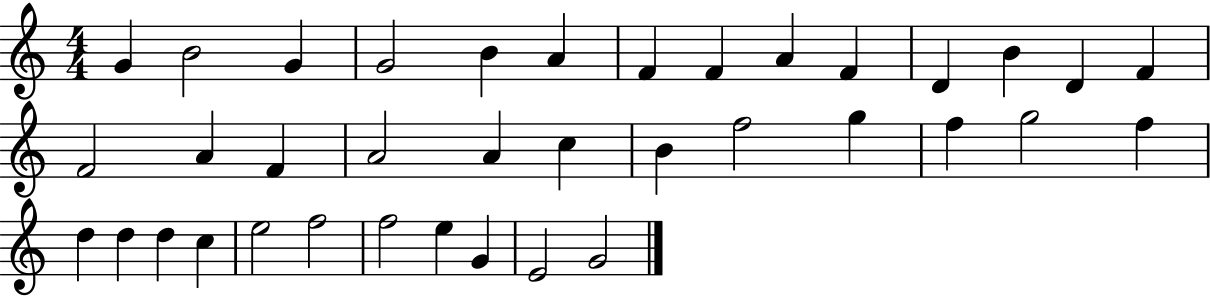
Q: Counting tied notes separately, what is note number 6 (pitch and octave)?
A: A4